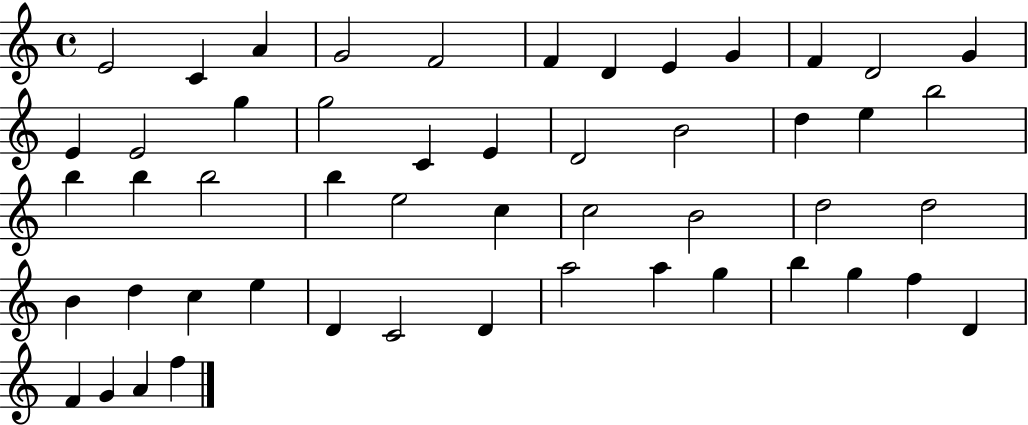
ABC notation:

X:1
T:
M:C
L:1/8
K:C
E4 C2 A2 | G4 F4 | F2 D2 E2 G2 | F2 D4 G2 |
E2 E4 g2 | g4 C2 E2 | D4 B4 | d2 e2 b4 |
b2 b2 b4 | b2 e4 c2 | c4 B4 | d4 d4 |
B2 d2 c2 e2 | D2 C4 D2 | a4 a2 g2 | b2 g2 f2 D2 |
F2 G2 A2 f2 |]